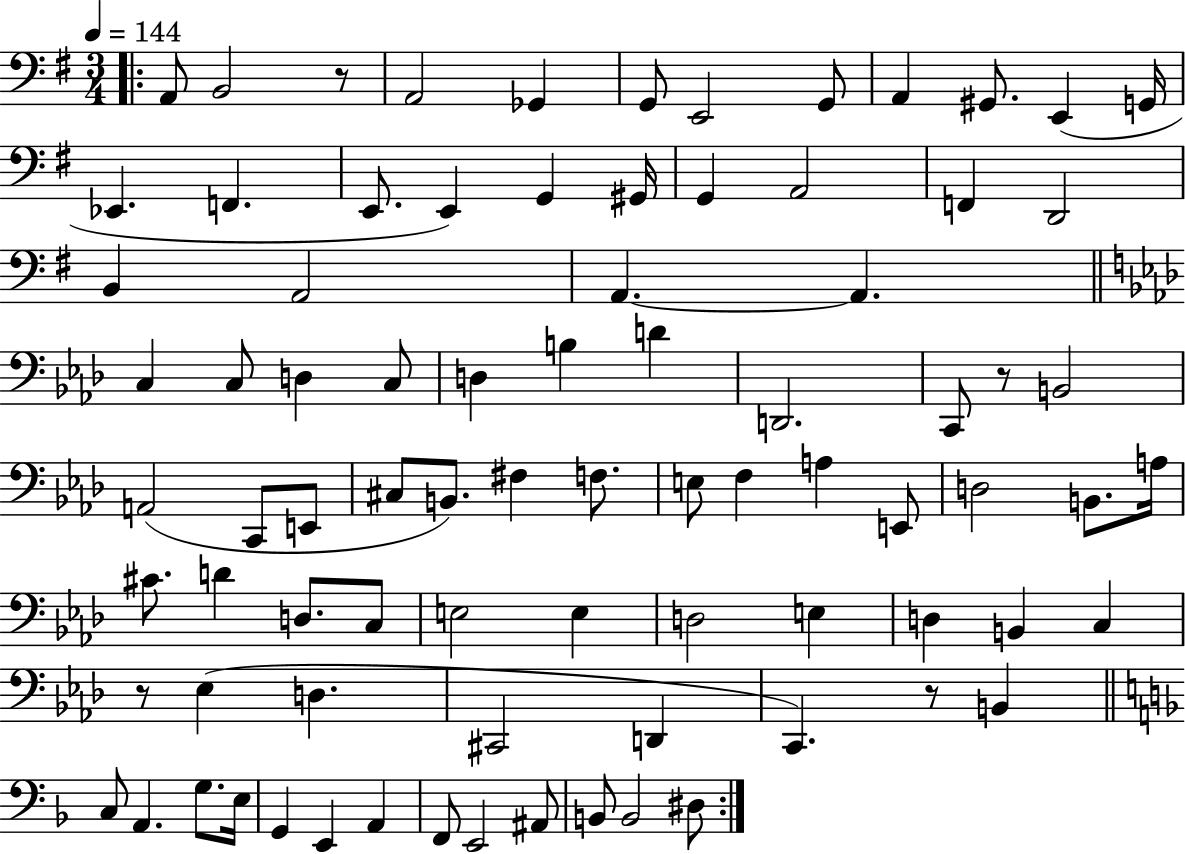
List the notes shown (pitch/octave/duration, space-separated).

A2/e B2/h R/e A2/h Gb2/q G2/e E2/h G2/e A2/q G#2/e. E2/q G2/s Eb2/q. F2/q. E2/e. E2/q G2/q G#2/s G2/q A2/h F2/q D2/h B2/q A2/h A2/q. A2/q. C3/q C3/e D3/q C3/e D3/q B3/q D4/q D2/h. C2/e R/e B2/h A2/h C2/e E2/e C#3/e B2/e. F#3/q F3/e. E3/e F3/q A3/q E2/e D3/h B2/e. A3/s C#4/e. D4/q D3/e. C3/e E3/h E3/q D3/h E3/q D3/q B2/q C3/q R/e Eb3/q D3/q. C#2/h D2/q C2/q. R/e B2/q C3/e A2/q. G3/e. E3/s G2/q E2/q A2/q F2/e E2/h A#2/e B2/e B2/h D#3/e